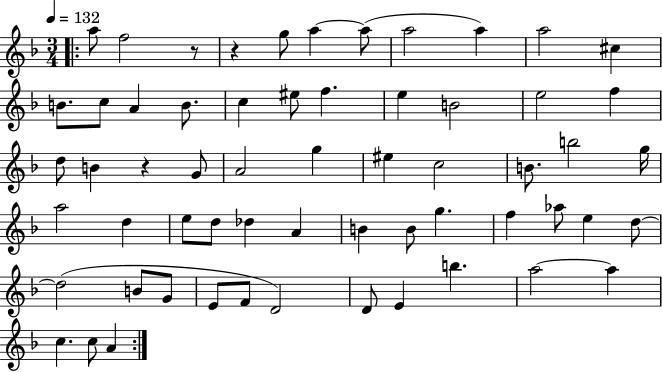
X:1
T:
M:3/4
L:1/8
Q:1/4=132
K:F
|: a f4 z | z2 g a2- (a | a4 a2) | a4 ^c2 |
=B3/2 c A2 =B3/2 | c2 ^e f3 | e2 =B4 | e4 f2 |
d =B2 z2 G | A4 g2 | ^e2 c4 | =B3/2 =b4 g/2 |
a4 d2 | e d _d2 A2 | =B2 =B g3 | f2 _a e2 d- |
(d4 =B G | E F D4) | D E2 =b3 | a4- a2 |
c3 c A2 :|